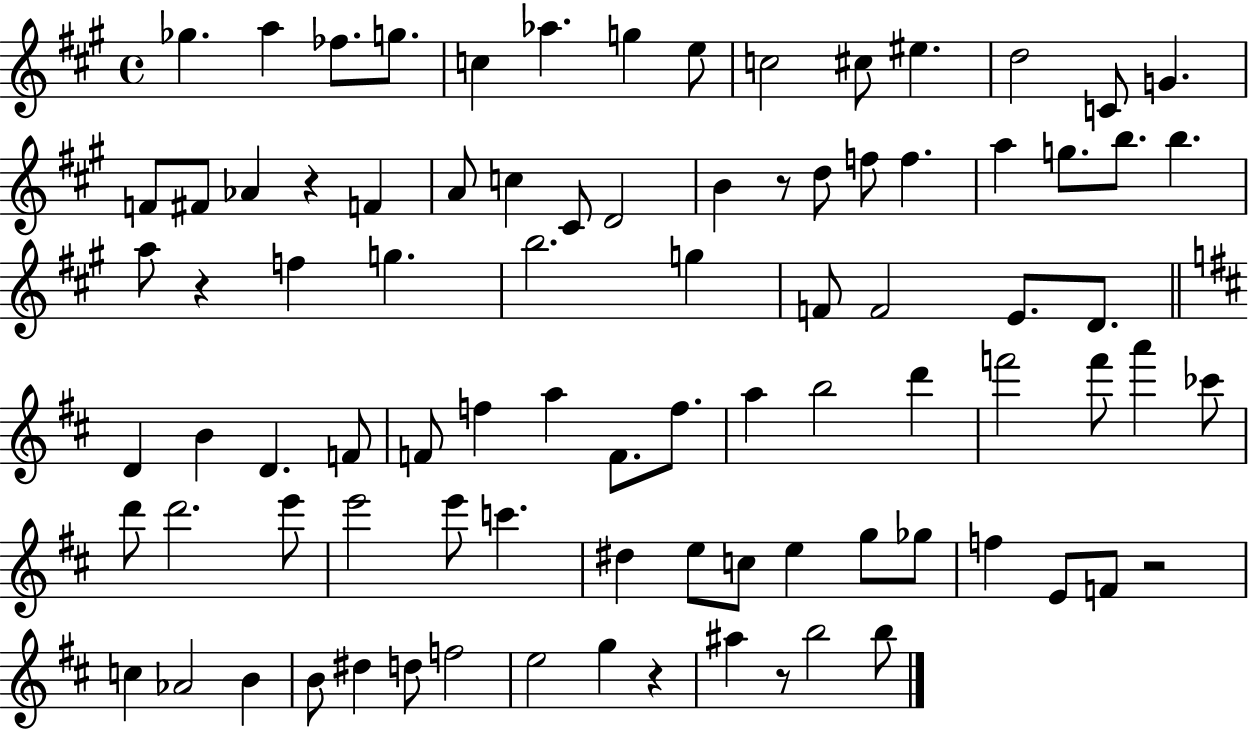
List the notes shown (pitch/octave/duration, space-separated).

Gb5/q. A5/q Fb5/e. G5/e. C5/q Ab5/q. G5/q E5/e C5/h C#5/e E#5/q. D5/h C4/e G4/q. F4/e F#4/e Ab4/q R/q F4/q A4/e C5/q C#4/e D4/h B4/q R/e D5/e F5/e F5/q. A5/q G5/e. B5/e. B5/q. A5/e R/q F5/q G5/q. B5/h. G5/q F4/e F4/h E4/e. D4/e. D4/q B4/q D4/q. F4/e F4/e F5/q A5/q F4/e. F5/e. A5/q B5/h D6/q F6/h F6/e A6/q Cb6/e D6/e D6/h. E6/e E6/h E6/e C6/q. D#5/q E5/e C5/e E5/q G5/e Gb5/e F5/q E4/e F4/e R/h C5/q Ab4/h B4/q B4/e D#5/q D5/e F5/h E5/h G5/q R/q A#5/q R/e B5/h B5/e